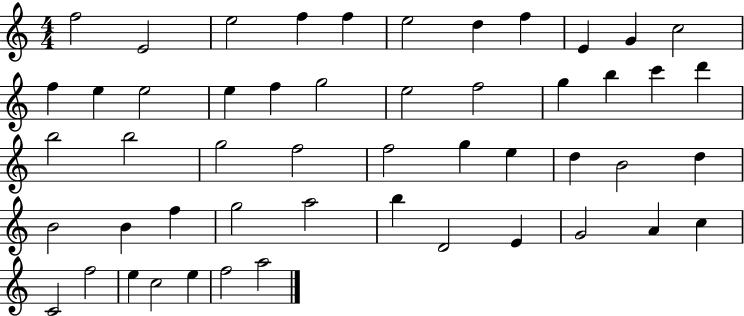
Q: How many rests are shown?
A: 0